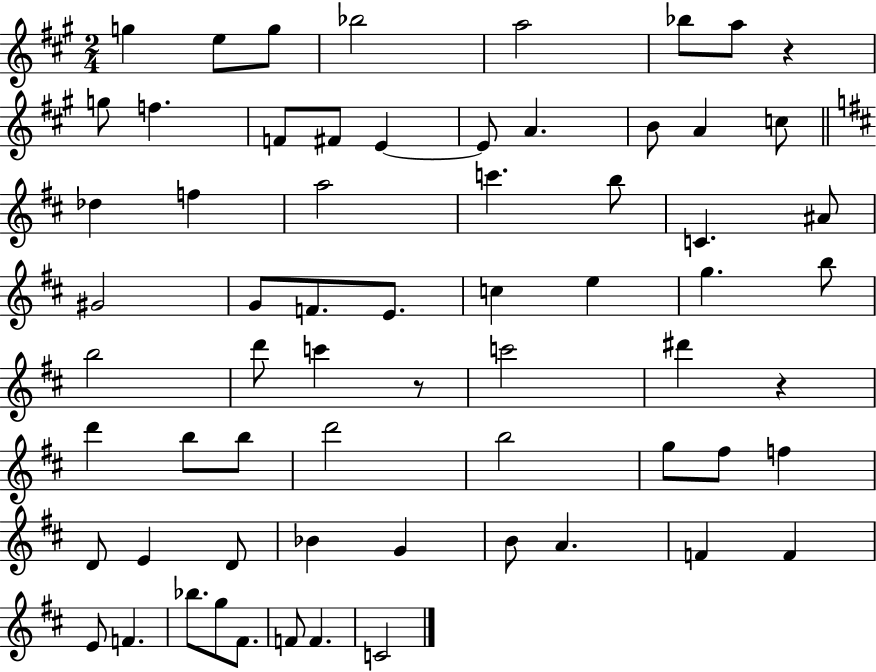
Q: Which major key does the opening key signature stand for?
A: A major